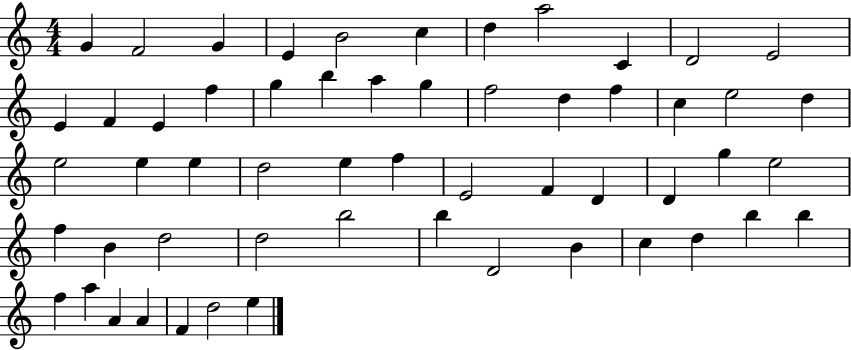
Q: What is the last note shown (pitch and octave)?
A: E5